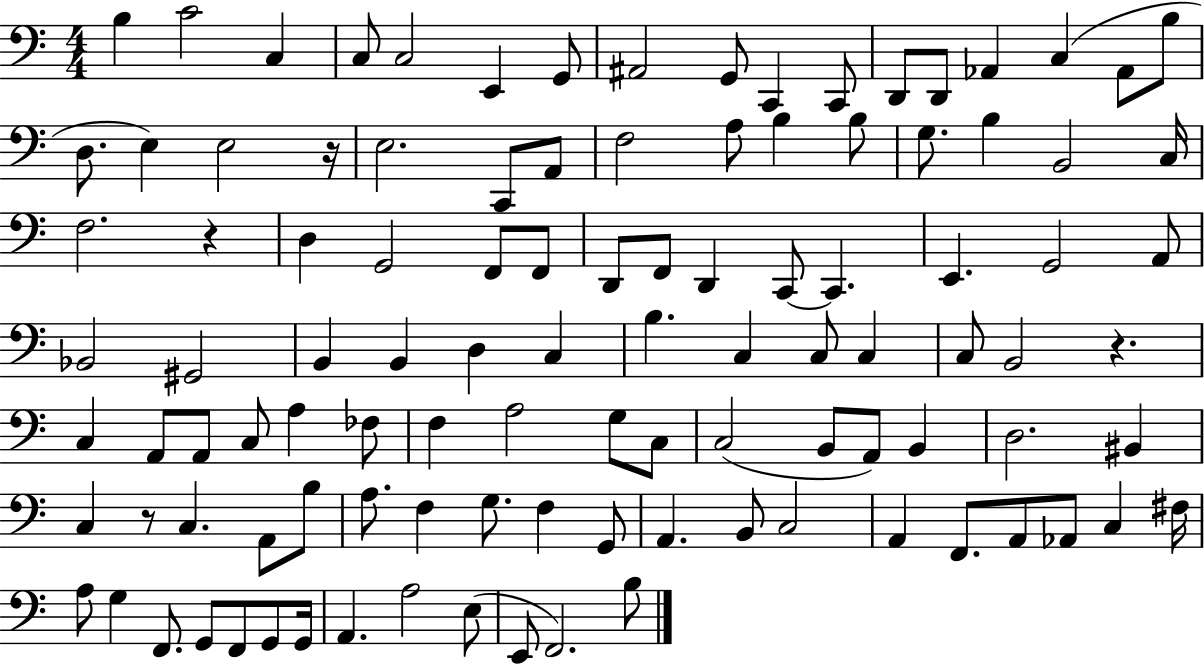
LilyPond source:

{
  \clef bass
  \numericTimeSignature
  \time 4/4
  \key c \major
  b4 c'2 c4 | c8 c2 e,4 g,8 | ais,2 g,8 c,4 c,8 | d,8 d,8 aes,4 c4( aes,8 b8 | \break d8. e4) e2 r16 | e2. c,8 a,8 | f2 a8 b4 b8 | g8. b4 b,2 c16 | \break f2. r4 | d4 g,2 f,8 f,8 | d,8 f,8 d,4 c,8~ c,4. | e,4. g,2 a,8 | \break bes,2 gis,2 | b,4 b,4 d4 c4 | b4. c4 c8 c4 | c8 b,2 r4. | \break c4 a,8 a,8 c8 a4 fes8 | f4 a2 g8 c8 | c2( b,8 a,8) b,4 | d2. bis,4 | \break c4 r8 c4. a,8 b8 | a8. f4 g8. f4 g,8 | a,4. b,8 c2 | a,4 f,8. a,8 aes,8 c4 fis16 | \break a8 g4 f,8. g,8 f,8 g,8 g,16 | a,4. a2 e8( | e,8 f,2.) b8 | \bar "|."
}